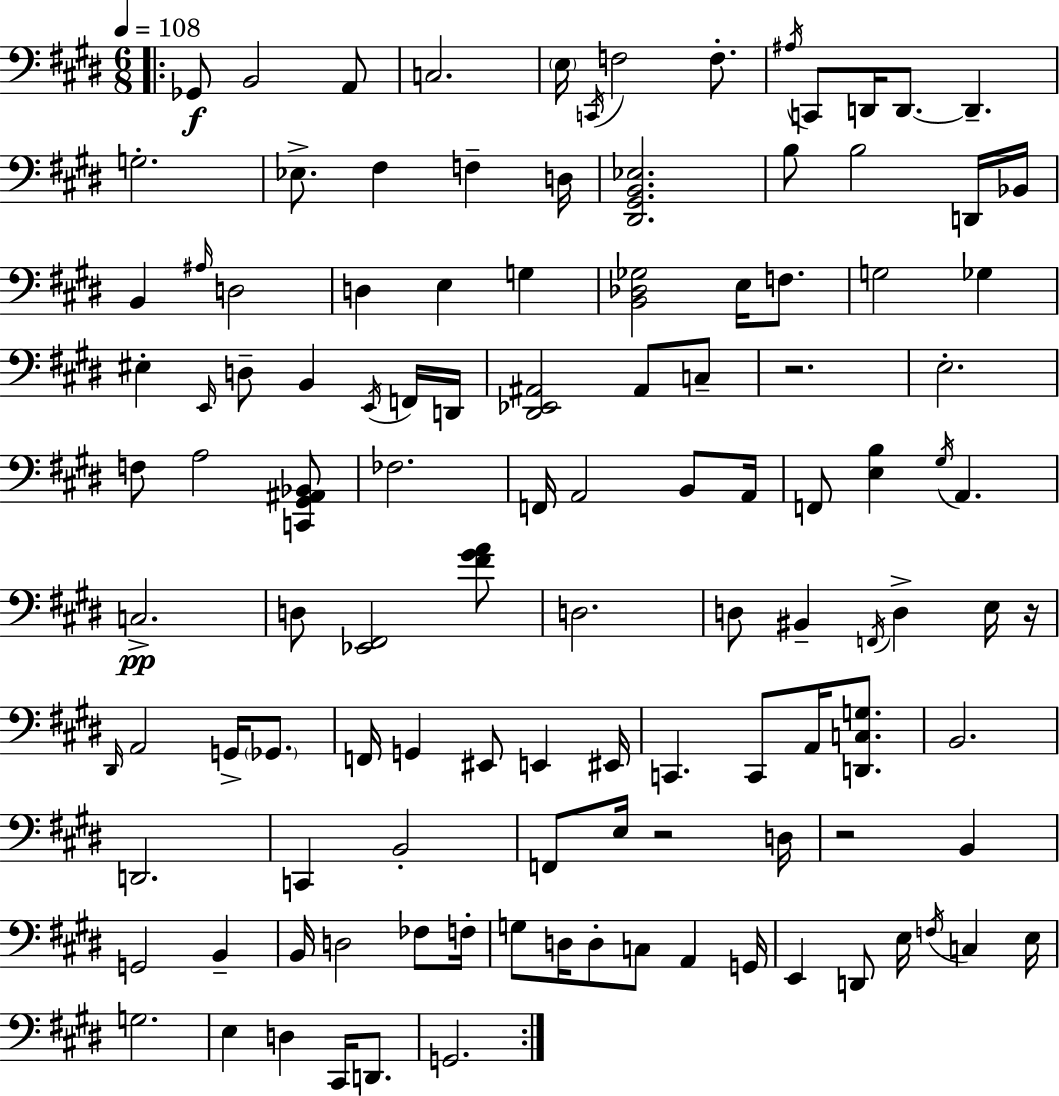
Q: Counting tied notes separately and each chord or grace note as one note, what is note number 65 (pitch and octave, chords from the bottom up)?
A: F2